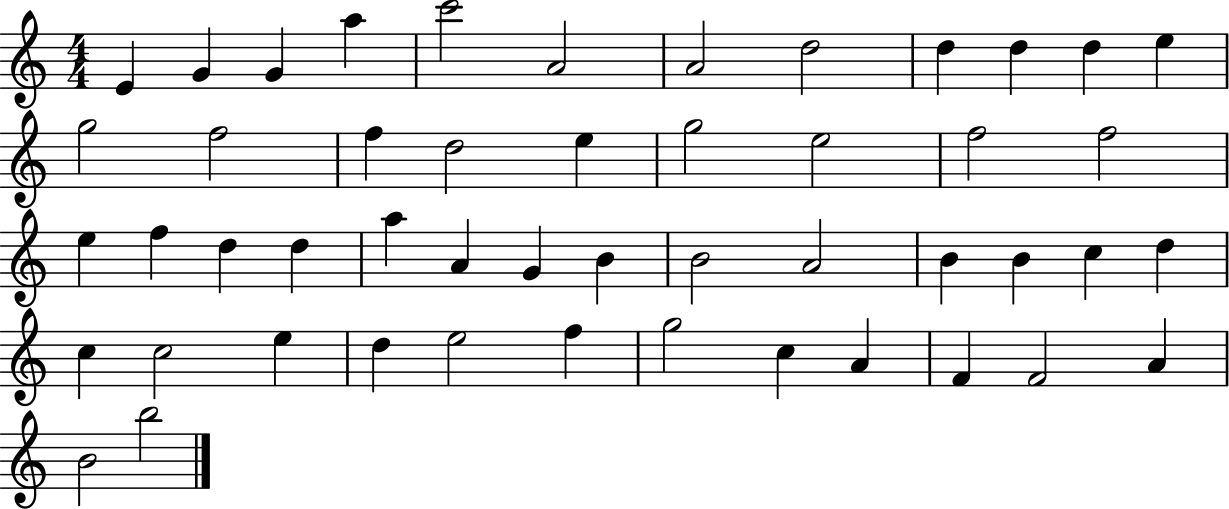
{
  \clef treble
  \numericTimeSignature
  \time 4/4
  \key c \major
  e'4 g'4 g'4 a''4 | c'''2 a'2 | a'2 d''2 | d''4 d''4 d''4 e''4 | \break g''2 f''2 | f''4 d''2 e''4 | g''2 e''2 | f''2 f''2 | \break e''4 f''4 d''4 d''4 | a''4 a'4 g'4 b'4 | b'2 a'2 | b'4 b'4 c''4 d''4 | \break c''4 c''2 e''4 | d''4 e''2 f''4 | g''2 c''4 a'4 | f'4 f'2 a'4 | \break b'2 b''2 | \bar "|."
}